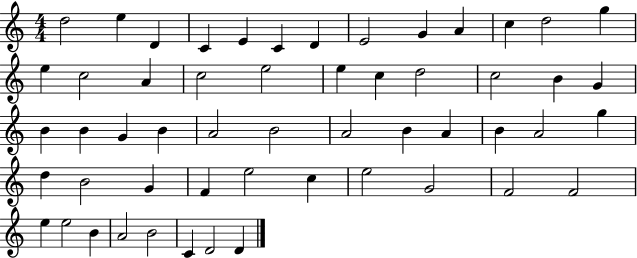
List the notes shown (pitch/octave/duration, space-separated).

D5/h E5/q D4/q C4/q E4/q C4/q D4/q E4/h G4/q A4/q C5/q D5/h G5/q E5/q C5/h A4/q C5/h E5/h E5/q C5/q D5/h C5/h B4/q G4/q B4/q B4/q G4/q B4/q A4/h B4/h A4/h B4/q A4/q B4/q A4/h G5/q D5/q B4/h G4/q F4/q E5/h C5/q E5/h G4/h F4/h F4/h E5/q E5/h B4/q A4/h B4/h C4/q D4/h D4/q